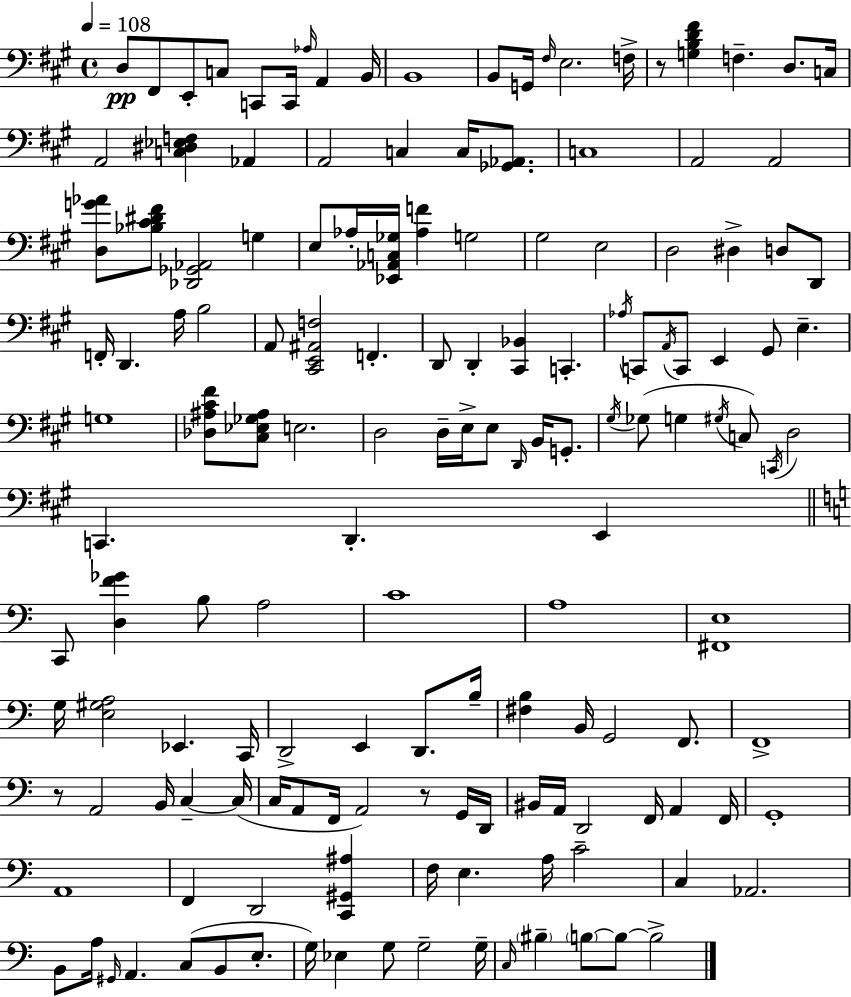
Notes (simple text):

D3/e F#2/e E2/e C3/e C2/e C2/s {Ab3/s} A2/q B2/s B2/w B2/e G2/s {F#3/s} E3/h. F3/s R/e [G3,B3,D4,F#4]/q F3/q. D3/e. C3/s A2/h [C3,D#3,Eb3,F3]/q Ab2/q A2/h C3/q C3/s [Gb2,Ab2]/e. C3/w A2/h A2/h [D3,G4,Ab4]/e [Bb3,C#4,D#4,F#4]/e [Db2,Gb2,Ab2]/h G3/q E3/e Ab3/s [Eb2,Ab2,C3,Gb3]/s [Ab3,F4]/q G3/h G#3/h E3/h D3/h D#3/q D3/e D2/e F2/s D2/q. A3/s B3/h A2/e [C#2,E2,A#2,F3]/h F2/q. D2/e D2/q [C#2,Bb2]/q C2/q. {Ab3/s} C2/e {A2/s} C2/e E2/q G#2/e E3/q. G3/w [Db3,A#3,C#4,F#4]/e [C#3,Eb3,Gb3,A#3]/e E3/h. D3/h D3/s E3/s E3/e {D2/s} B2/s G2/e. {G#3/s} Gb3/e G3/q {G#3/s} C3/e {C2/s} D3/h C2/q. D2/q. E2/q C2/e [D3,F4,Gb4]/q B3/e A3/h C4/w A3/w [F#2,E3]/w G3/s [E3,G#3,A3]/h Eb2/q. C2/s D2/h E2/q D2/e. B3/s [F#3,B3]/q B2/s G2/h F2/e. F2/w R/e A2/h B2/s C3/q C3/s C3/s A2/e F2/s A2/h R/e G2/s D2/s B#2/s A2/s D2/h F2/s A2/q F2/s G2/w A2/w F2/q D2/h [C2,G#2,A#3]/q F3/s E3/q. A3/s C4/h C3/q Ab2/h. B2/e A3/s {G#2/s} A2/q. C3/e B2/e E3/e. G3/s Eb3/q G3/e G3/h G3/s {C3/s} B#3/q B3/e B3/e B3/h